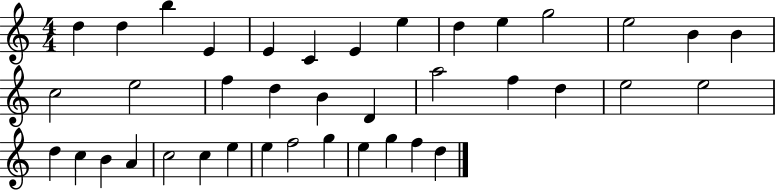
D5/q D5/q B5/q E4/q E4/q C4/q E4/q E5/q D5/q E5/q G5/h E5/h B4/q B4/q C5/h E5/h F5/q D5/q B4/q D4/q A5/h F5/q D5/q E5/h E5/h D5/q C5/q B4/q A4/q C5/h C5/q E5/q E5/q F5/h G5/q E5/q G5/q F5/q D5/q